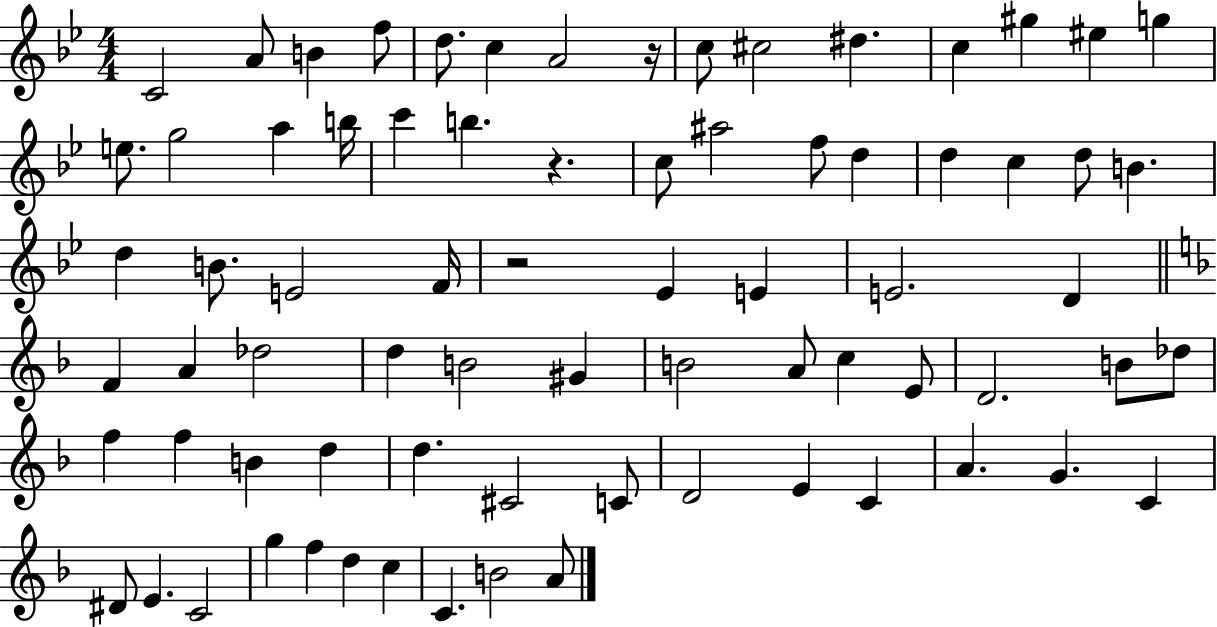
C4/h A4/e B4/q F5/e D5/e. C5/q A4/h R/s C5/e C#5/h D#5/q. C5/q G#5/q E#5/q G5/q E5/e. G5/h A5/q B5/s C6/q B5/q. R/q. C5/e A#5/h F5/e D5/q D5/q C5/q D5/e B4/q. D5/q B4/e. E4/h F4/s R/h Eb4/q E4/q E4/h. D4/q F4/q A4/q Db5/h D5/q B4/h G#4/q B4/h A4/e C5/q E4/e D4/h. B4/e Db5/e F5/q F5/q B4/q D5/q D5/q. C#4/h C4/e D4/h E4/q C4/q A4/q. G4/q. C4/q D#4/e E4/q. C4/h G5/q F5/q D5/q C5/q C4/q. B4/h A4/e